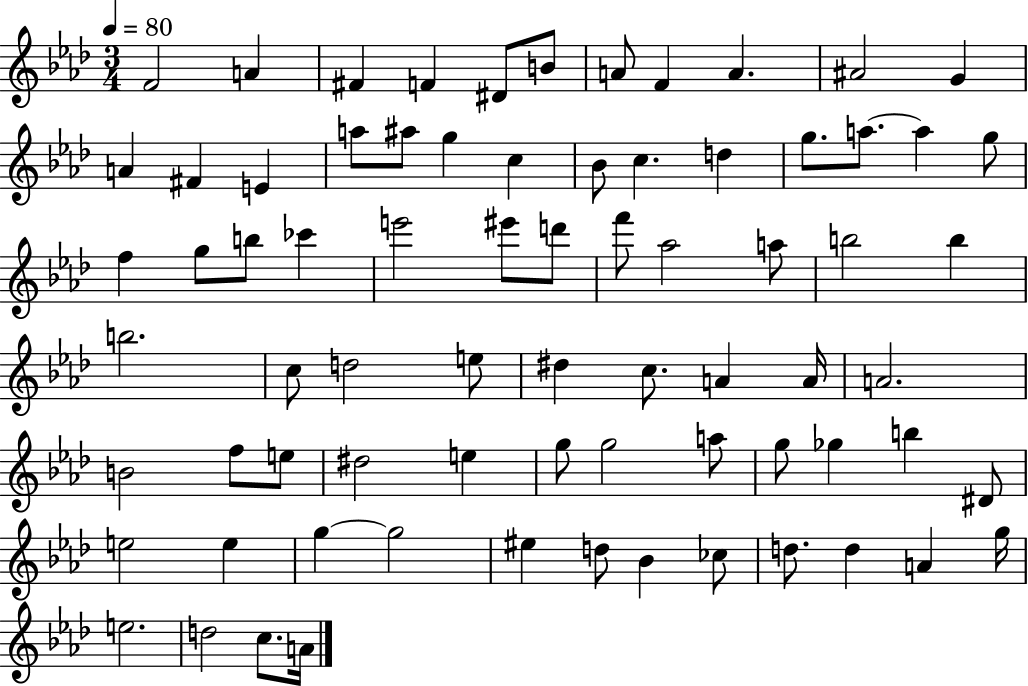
{
  \clef treble
  \numericTimeSignature
  \time 3/4
  \key aes \major
  \tempo 4 = 80
  f'2 a'4 | fis'4 f'4 dis'8 b'8 | a'8 f'4 a'4. | ais'2 g'4 | \break a'4 fis'4 e'4 | a''8 ais''8 g''4 c''4 | bes'8 c''4. d''4 | g''8. a''8.~ a''4 g''8 | \break f''4 g''8 b''8 ces'''4 | e'''2 eis'''8 d'''8 | f'''8 aes''2 a''8 | b''2 b''4 | \break b''2. | c''8 d''2 e''8 | dis''4 c''8. a'4 a'16 | a'2. | \break b'2 f''8 e''8 | dis''2 e''4 | g''8 g''2 a''8 | g''8 ges''4 b''4 dis'8 | \break e''2 e''4 | g''4~ g''2 | eis''4 d''8 bes'4 ces''8 | d''8. d''4 a'4 g''16 | \break e''2. | d''2 c''8. a'16 | \bar "|."
}